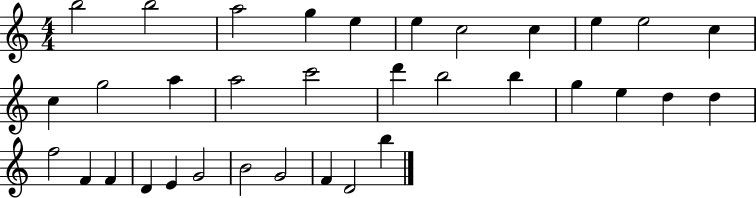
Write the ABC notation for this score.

X:1
T:
M:4/4
L:1/8
K:C
b4 b4 | a4 g2 e2 | e2 c4 c2 | e2 e4 c2 |
c2 g4 a2 | a4 c'4 | d'2 b4 b2 | g2 e2 d2 d2 |
f4 F2 F2 | D2 E2 G4 | B4 G4 | F2 D4 b2 |]